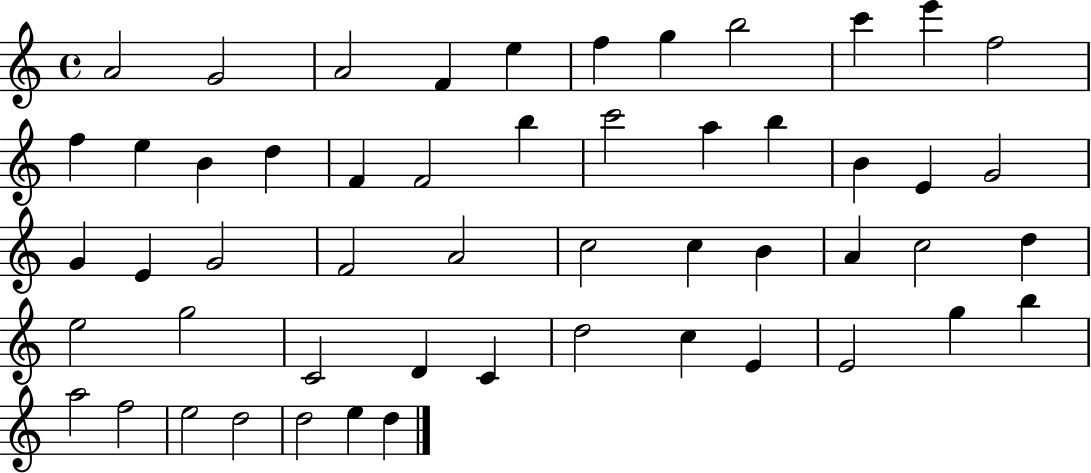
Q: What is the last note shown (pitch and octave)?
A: D5